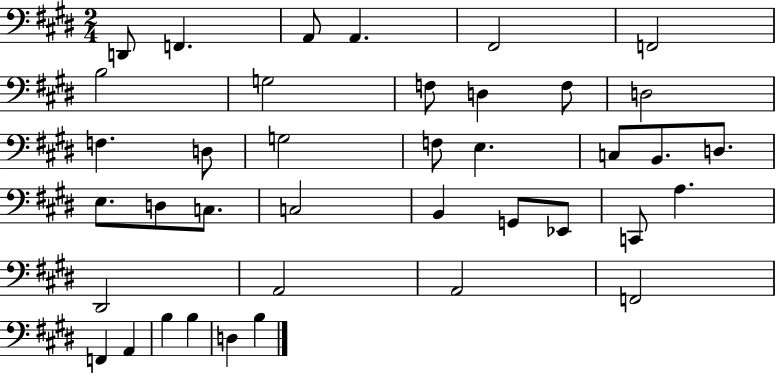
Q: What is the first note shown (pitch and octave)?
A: D2